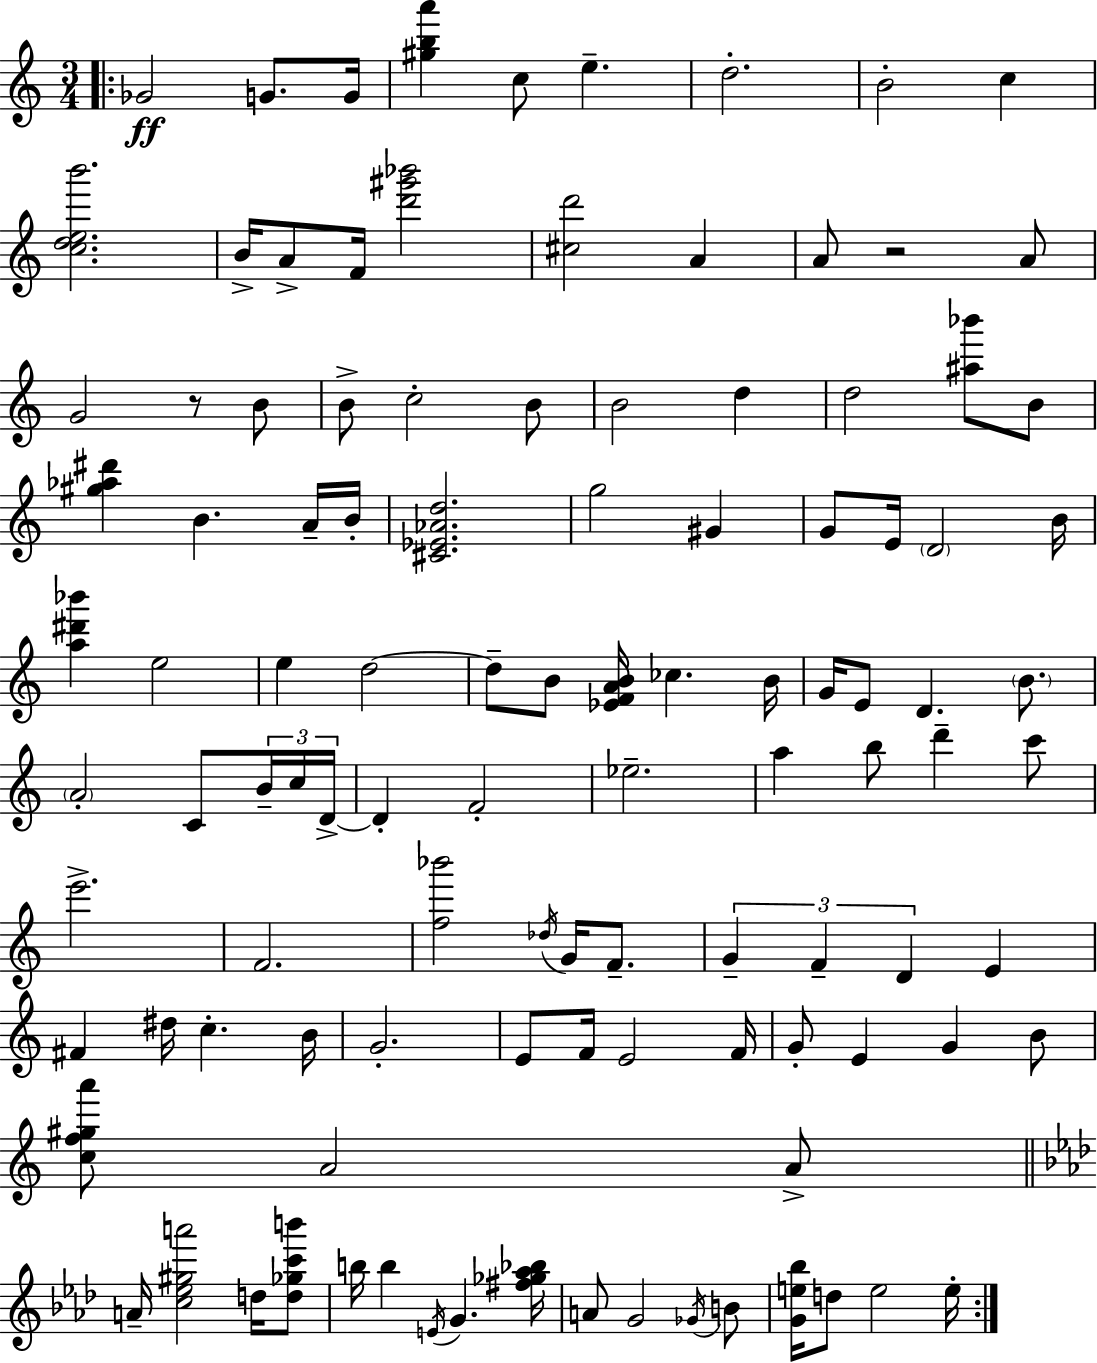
{
  \clef treble
  \numericTimeSignature
  \time 3/4
  \key c \major
  \repeat volta 2 { \bar ".|:" ges'2\ff g'8. g'16 | <gis'' b'' a'''>4 c''8 e''4.-- | d''2.-. | b'2-. c''4 | \break <c'' d'' e'' b'''>2. | b'16-> a'8-> f'16 <d''' gis''' bes'''>2 | <cis'' d'''>2 a'4 | a'8 r2 a'8 | \break g'2 r8 b'8 | b'8-> c''2-. b'8 | b'2 d''4 | d''2 <ais'' bes'''>8 b'8 | \break <gis'' aes'' dis'''>4 b'4. a'16-- b'16-. | <cis' ees' aes' d''>2. | g''2 gis'4 | g'8 e'16 \parenthesize d'2 b'16 | \break <a'' dis''' bes'''>4 e''2 | e''4 d''2~ | d''8-- b'8 <ees' f' a' b'>16 ces''4. b'16 | g'16 e'8 d'4. \parenthesize b'8. | \break \parenthesize a'2-. c'8 \tuplet 3/2 { b'16-- c''16 d'16->~ } | d'4-. f'2-. | ees''2.-- | a''4 b''8 d'''4-- c'''8 | \break e'''2.-> | f'2. | <f'' bes'''>2 \acciaccatura { des''16 } g'16 f'8.-- | \tuplet 3/2 { g'4-- f'4-- d'4 } e'4 | \break fis'4 dis''16 c''4.-. b'16 | g'2.-. | e'8 f'16 e'2 f'16 | g'8-. e'4 g'4 b'8 | \break <c'' f'' gis'' a'''>8 a'2 a'8-> | \bar "||" \break \key aes \major a'16-- <c'' ees'' gis'' a'''>2 d''16 <d'' ges'' c''' b'''>8 | b''16 b''4 \acciaccatura { e'16 } g'4. <fis'' ges'' aes'' bes''>16 | a'8 g'2 \acciaccatura { ges'16 } b'8 | <g' e'' bes''>16 d''8 e''2 e''16-. | \break }
}